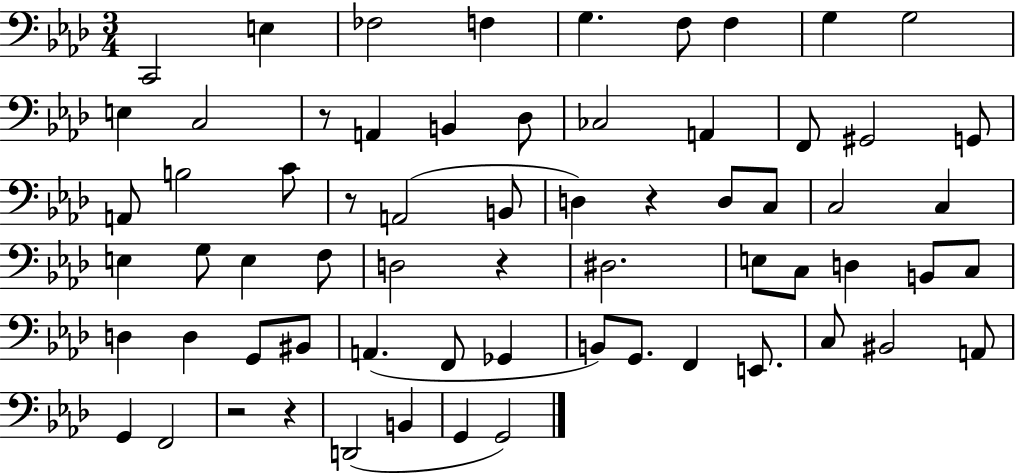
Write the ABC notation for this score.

X:1
T:
M:3/4
L:1/8
K:Ab clef=bass
C,,4 =E,2 | _F,4 =F,2 | G,3 F, F,2 | G,2 G,4 |
=E,2 C,4 | z =A,,2 =B,,2 D, | _C,4 =A,,2 | F,, ^G,,4 =G,, |
=A,, =B,4 C | z (=A,,4 =B,, | =D,2) z2 =D, C, | C,4 C,2 |
=E,2 G, =E,2 F, | =D,4 z2 | ^D,6 | =E, C, =D,2 =B,, C, |
=D,2 =D,2 G,, ^B,, | (=A,,3 F,, _G,,2 | =B,,) G,,3/2 F,,2 =E,,3/2 | C, ^B,,4 =A,, |
G,,2 F,,4 | z4 z2 | (=D,,4 =B,,2 | G,,2 G,,4) |]